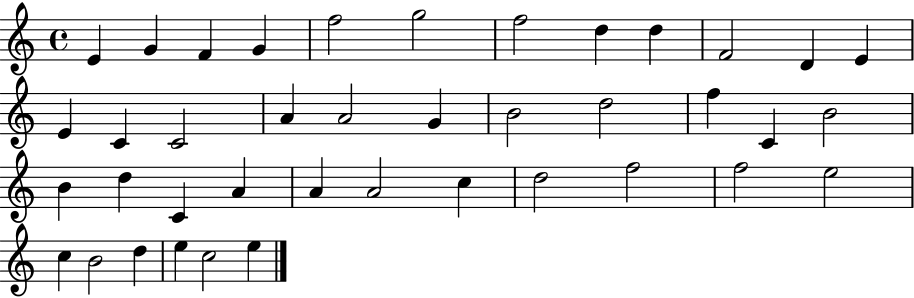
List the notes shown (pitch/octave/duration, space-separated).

E4/q G4/q F4/q G4/q F5/h G5/h F5/h D5/q D5/q F4/h D4/q E4/q E4/q C4/q C4/h A4/q A4/h G4/q B4/h D5/h F5/q C4/q B4/h B4/q D5/q C4/q A4/q A4/q A4/h C5/q D5/h F5/h F5/h E5/h C5/q B4/h D5/q E5/q C5/h E5/q